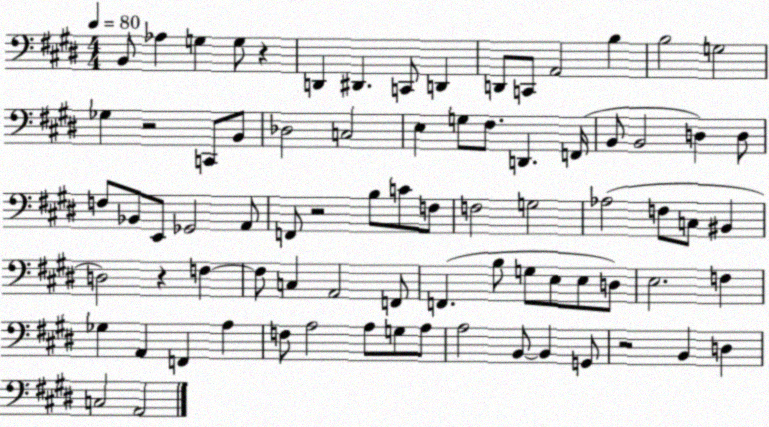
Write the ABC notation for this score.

X:1
T:
M:4/4
L:1/8
Q:1/4=80
K:E clef=bass
B,, _A,2 =G,2 =G, z2 | =D,,2 ^D,,3 =C,, =D,,2 | =D,, =C,, A,,4 B,2 | B,4 =G,4 |
_G,2 z4 =C,, B,, | _D,4 =C,4 | E,2 =G, F,3/2 =D,,3 (=F,,/2 | B,, B,,4 =D,2) =D, |
=F, _B,, E,, _G,,4 A,, | =F,, z4 B, =C =F, | =F,4 =G,4 | (_A,4 =F, =C, ^B,,2 |
=D,4) z2 =F,2- | =F, =C,2 A,,4 =F,, | (=F,,3 B, =G, E, E, =D,) | E,6 =F,2 |
_G,2 A,,2 =F,,2 A,2 | =F, A,4 A, =G, A, | A,4 B,,- B,,2 =G,, | z4 B,,2 =D,2 |
=C,4 A,,4 |]